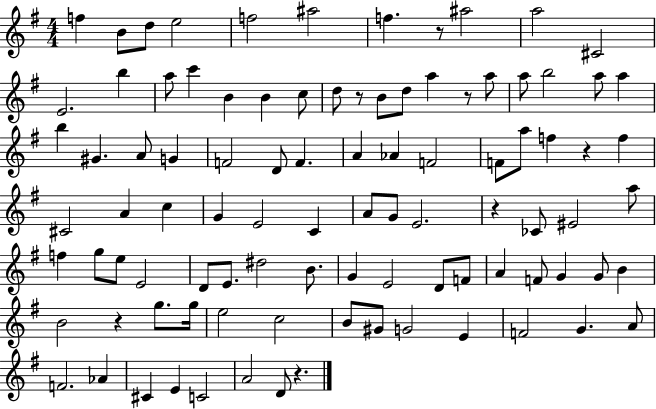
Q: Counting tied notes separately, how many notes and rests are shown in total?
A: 95